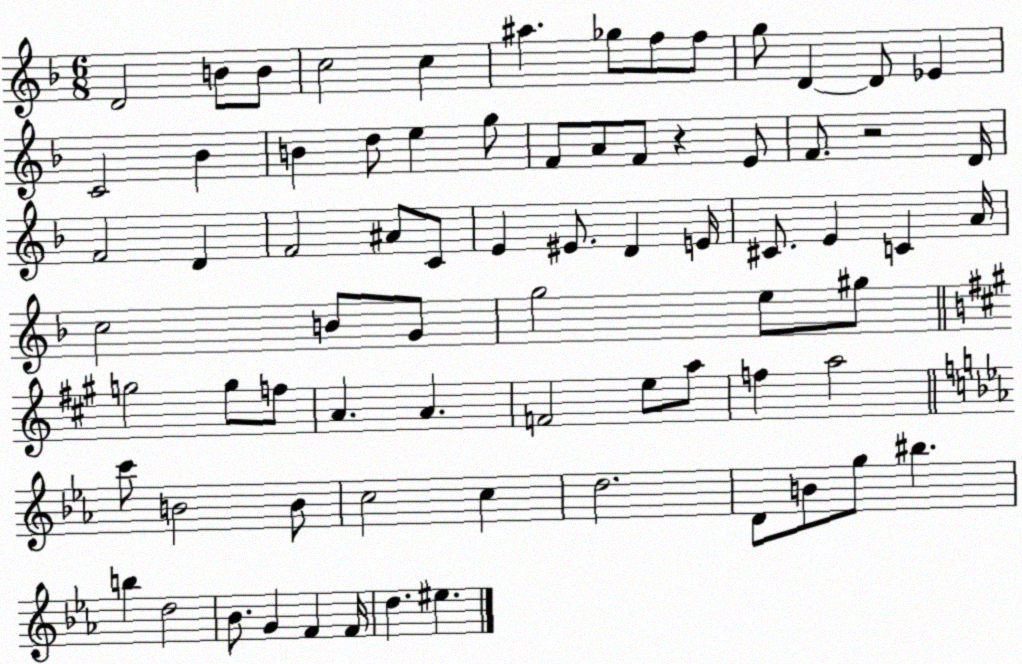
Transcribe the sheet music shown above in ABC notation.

X:1
T:
M:6/8
L:1/8
K:F
D4 =B =B | c4 c2 | ^a3 _g f f | g D2- D _E2 |
C4 B2 | =B2 d e2 g | F A F z2 E | F3/2 z4 D/2 |
F4 D2 | F4 ^A C | E2 ^E3/2 D2 =E/2 | ^C3/2 E2 =C2 A/2 |
c4 =B G | g4 e ^g ||
K:A
=g4 =g =f | A3 A3 | =F4 e a | =f2 a4 ||
K:Cm
c' =B4 =B | c4 c2 | d6 | D =B g ^b3 |
=b2 d4 | B3/2 G2 F2 F/2 | d3 ^e3 |]